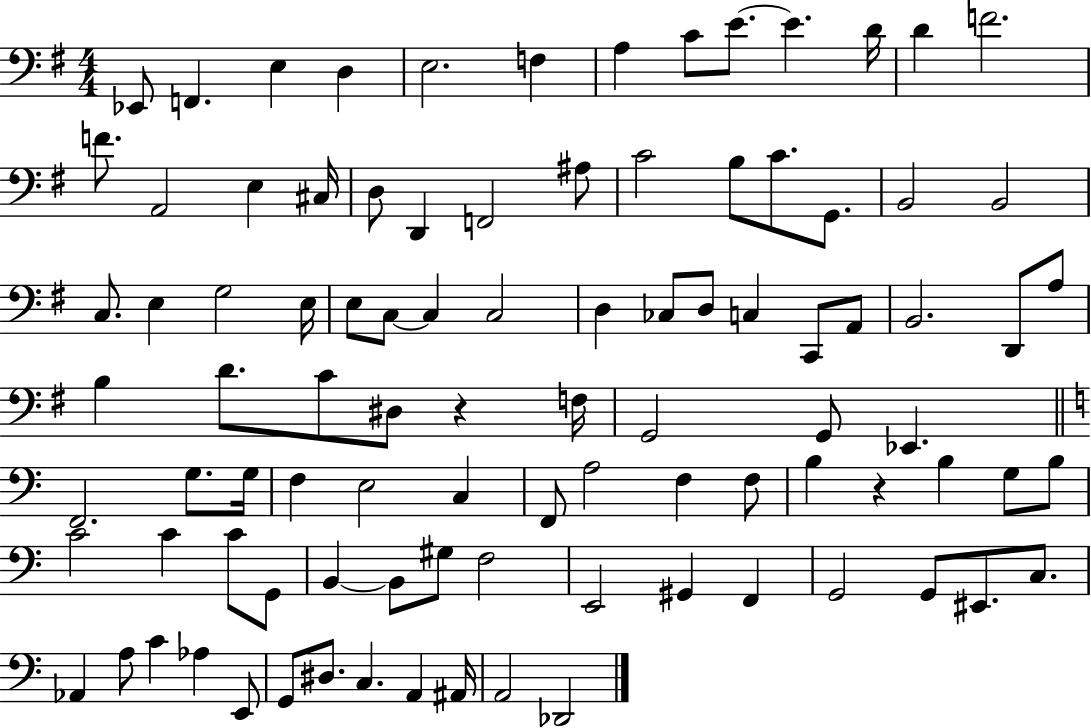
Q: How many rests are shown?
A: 2